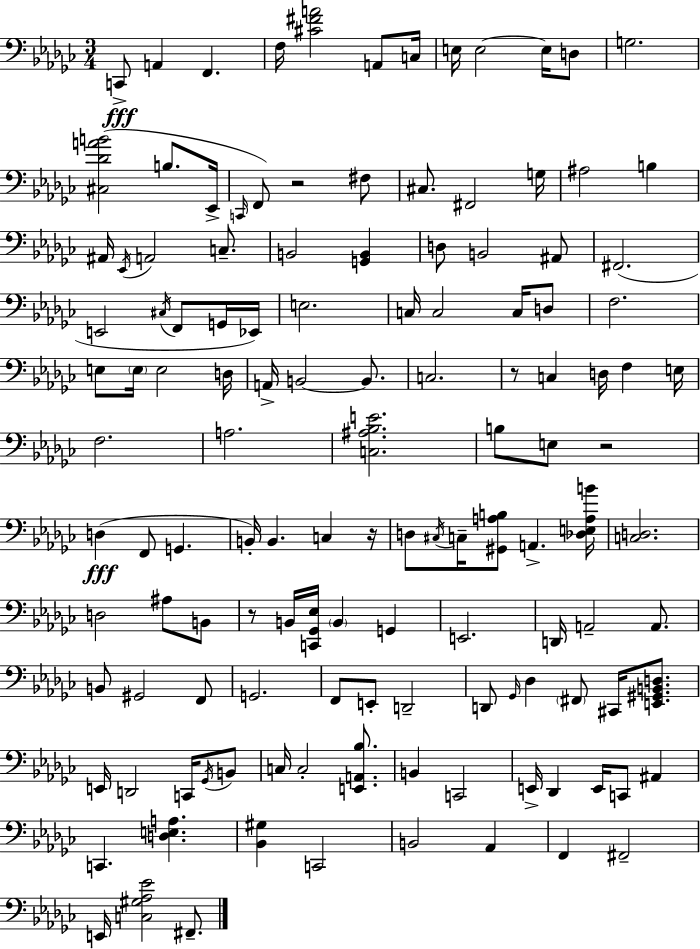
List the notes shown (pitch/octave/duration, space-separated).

C2/e A2/q F2/q. F3/s [C#4,F#4,A4]/h A2/e C3/s E3/s E3/h E3/s D3/e G3/h. [C#3,Db4,A4,B4]/h B3/e. Eb2/s {C2/s} F2/e R/h F#3/e C#3/e. F#2/h G3/s A#3/h B3/q A#2/s {Eb2/s} A2/h C3/e. B2/h [G2,B2]/q D3/e B2/h A#2/e F#2/h. E2/h {C#3/s} F2/e G2/s Eb2/s E3/h. C3/s C3/h C3/s D3/e F3/h. E3/e E3/s E3/h D3/s A2/s B2/h B2/e. C3/h. R/e C3/q D3/s F3/q E3/s F3/h. A3/h. [C3,A#3,Bb3,E4]/h. B3/e E3/e R/h D3/q F2/e G2/q. B2/s B2/q. C3/q R/s D3/e {C#3/s} C3/s [G#2,A3,B3]/e A2/q. [Db3,E3,A3,B4]/s [C3,D3]/h. D3/h A#3/e B2/e R/e B2/s [C2,Gb2,Eb3]/s B2/q G2/q E2/h. D2/s A2/h A2/e. B2/e G#2/h F2/e G2/h. F2/e E2/e D2/h D2/e {Gb2/s} Db3/q F#2/e C#2/s [E2,G#2,B2,D3]/e. E2/s D2/h C2/s {Gb2/s} B2/e C3/s C3/h [E2,A2,Bb3]/e. B2/q C2/h E2/s Db2/q E2/s C2/e A#2/q C2/q. [D3,E3,A3]/q. [Bb2,G#3]/q C2/h B2/h Ab2/q F2/q F#2/h E2/s [C3,G#3,Ab3,Eb4]/h F#2/e.